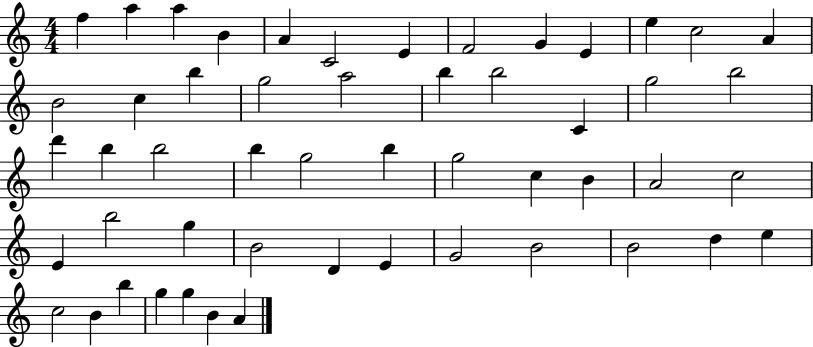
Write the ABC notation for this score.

X:1
T:
M:4/4
L:1/8
K:C
f2 a2 a2 B2 | A2 C4 E2 | F4 G2 E2 | e2 c4 A2 |
B4 c2 b2 | g4 a4 | b2 b4 C2 | g4 b4 |
d'2 b2 b4 | b2 g4 b2 | g4 c2 B2 | A4 c4 |
E2 b4 g2 | B4 D2 E2 | G4 B4 | B4 d2 e2 |
c4 B2 b2 | g2 g2 B2 A2 |]